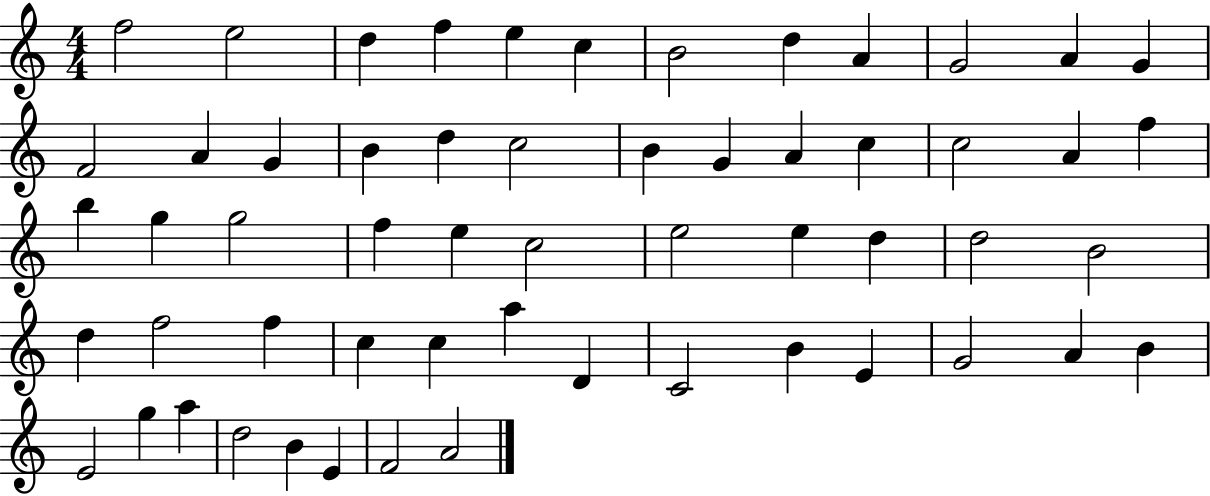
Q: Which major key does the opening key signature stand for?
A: C major